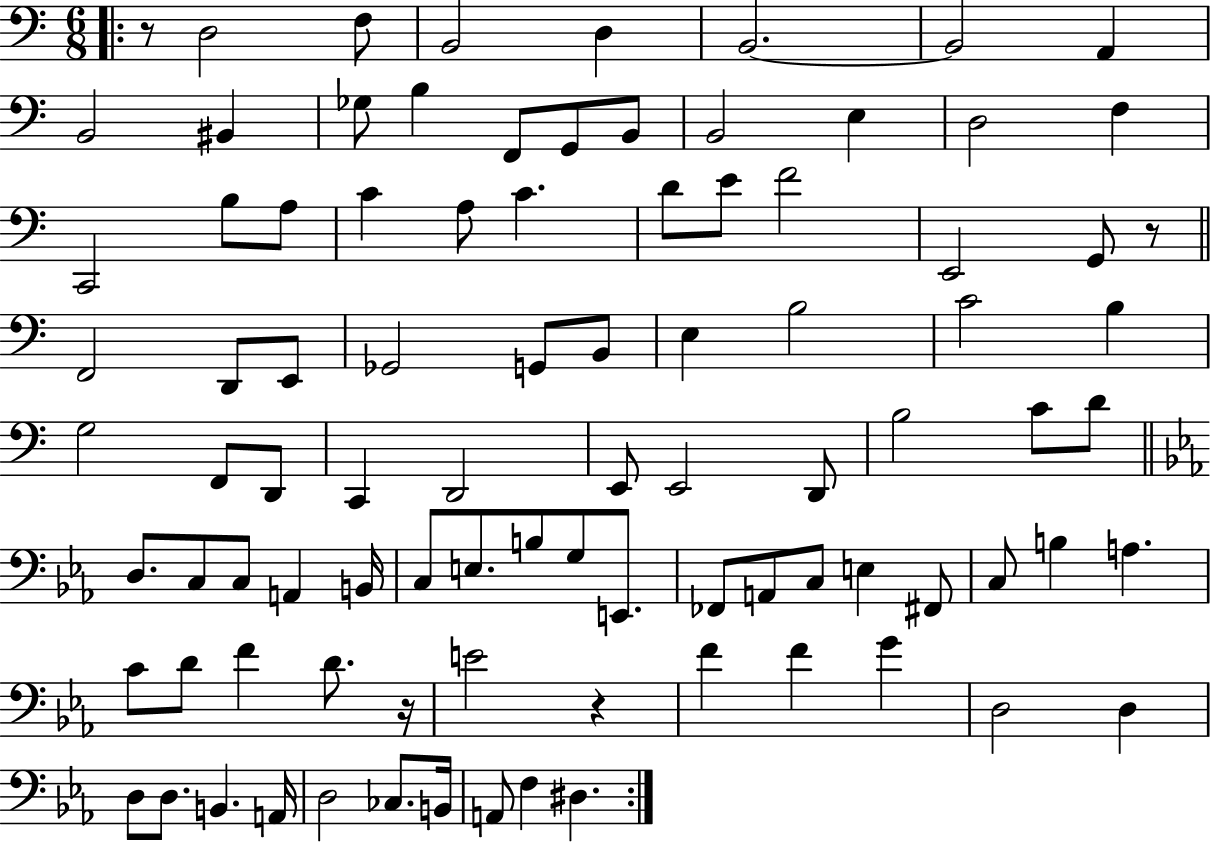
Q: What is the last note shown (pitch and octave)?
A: D#3